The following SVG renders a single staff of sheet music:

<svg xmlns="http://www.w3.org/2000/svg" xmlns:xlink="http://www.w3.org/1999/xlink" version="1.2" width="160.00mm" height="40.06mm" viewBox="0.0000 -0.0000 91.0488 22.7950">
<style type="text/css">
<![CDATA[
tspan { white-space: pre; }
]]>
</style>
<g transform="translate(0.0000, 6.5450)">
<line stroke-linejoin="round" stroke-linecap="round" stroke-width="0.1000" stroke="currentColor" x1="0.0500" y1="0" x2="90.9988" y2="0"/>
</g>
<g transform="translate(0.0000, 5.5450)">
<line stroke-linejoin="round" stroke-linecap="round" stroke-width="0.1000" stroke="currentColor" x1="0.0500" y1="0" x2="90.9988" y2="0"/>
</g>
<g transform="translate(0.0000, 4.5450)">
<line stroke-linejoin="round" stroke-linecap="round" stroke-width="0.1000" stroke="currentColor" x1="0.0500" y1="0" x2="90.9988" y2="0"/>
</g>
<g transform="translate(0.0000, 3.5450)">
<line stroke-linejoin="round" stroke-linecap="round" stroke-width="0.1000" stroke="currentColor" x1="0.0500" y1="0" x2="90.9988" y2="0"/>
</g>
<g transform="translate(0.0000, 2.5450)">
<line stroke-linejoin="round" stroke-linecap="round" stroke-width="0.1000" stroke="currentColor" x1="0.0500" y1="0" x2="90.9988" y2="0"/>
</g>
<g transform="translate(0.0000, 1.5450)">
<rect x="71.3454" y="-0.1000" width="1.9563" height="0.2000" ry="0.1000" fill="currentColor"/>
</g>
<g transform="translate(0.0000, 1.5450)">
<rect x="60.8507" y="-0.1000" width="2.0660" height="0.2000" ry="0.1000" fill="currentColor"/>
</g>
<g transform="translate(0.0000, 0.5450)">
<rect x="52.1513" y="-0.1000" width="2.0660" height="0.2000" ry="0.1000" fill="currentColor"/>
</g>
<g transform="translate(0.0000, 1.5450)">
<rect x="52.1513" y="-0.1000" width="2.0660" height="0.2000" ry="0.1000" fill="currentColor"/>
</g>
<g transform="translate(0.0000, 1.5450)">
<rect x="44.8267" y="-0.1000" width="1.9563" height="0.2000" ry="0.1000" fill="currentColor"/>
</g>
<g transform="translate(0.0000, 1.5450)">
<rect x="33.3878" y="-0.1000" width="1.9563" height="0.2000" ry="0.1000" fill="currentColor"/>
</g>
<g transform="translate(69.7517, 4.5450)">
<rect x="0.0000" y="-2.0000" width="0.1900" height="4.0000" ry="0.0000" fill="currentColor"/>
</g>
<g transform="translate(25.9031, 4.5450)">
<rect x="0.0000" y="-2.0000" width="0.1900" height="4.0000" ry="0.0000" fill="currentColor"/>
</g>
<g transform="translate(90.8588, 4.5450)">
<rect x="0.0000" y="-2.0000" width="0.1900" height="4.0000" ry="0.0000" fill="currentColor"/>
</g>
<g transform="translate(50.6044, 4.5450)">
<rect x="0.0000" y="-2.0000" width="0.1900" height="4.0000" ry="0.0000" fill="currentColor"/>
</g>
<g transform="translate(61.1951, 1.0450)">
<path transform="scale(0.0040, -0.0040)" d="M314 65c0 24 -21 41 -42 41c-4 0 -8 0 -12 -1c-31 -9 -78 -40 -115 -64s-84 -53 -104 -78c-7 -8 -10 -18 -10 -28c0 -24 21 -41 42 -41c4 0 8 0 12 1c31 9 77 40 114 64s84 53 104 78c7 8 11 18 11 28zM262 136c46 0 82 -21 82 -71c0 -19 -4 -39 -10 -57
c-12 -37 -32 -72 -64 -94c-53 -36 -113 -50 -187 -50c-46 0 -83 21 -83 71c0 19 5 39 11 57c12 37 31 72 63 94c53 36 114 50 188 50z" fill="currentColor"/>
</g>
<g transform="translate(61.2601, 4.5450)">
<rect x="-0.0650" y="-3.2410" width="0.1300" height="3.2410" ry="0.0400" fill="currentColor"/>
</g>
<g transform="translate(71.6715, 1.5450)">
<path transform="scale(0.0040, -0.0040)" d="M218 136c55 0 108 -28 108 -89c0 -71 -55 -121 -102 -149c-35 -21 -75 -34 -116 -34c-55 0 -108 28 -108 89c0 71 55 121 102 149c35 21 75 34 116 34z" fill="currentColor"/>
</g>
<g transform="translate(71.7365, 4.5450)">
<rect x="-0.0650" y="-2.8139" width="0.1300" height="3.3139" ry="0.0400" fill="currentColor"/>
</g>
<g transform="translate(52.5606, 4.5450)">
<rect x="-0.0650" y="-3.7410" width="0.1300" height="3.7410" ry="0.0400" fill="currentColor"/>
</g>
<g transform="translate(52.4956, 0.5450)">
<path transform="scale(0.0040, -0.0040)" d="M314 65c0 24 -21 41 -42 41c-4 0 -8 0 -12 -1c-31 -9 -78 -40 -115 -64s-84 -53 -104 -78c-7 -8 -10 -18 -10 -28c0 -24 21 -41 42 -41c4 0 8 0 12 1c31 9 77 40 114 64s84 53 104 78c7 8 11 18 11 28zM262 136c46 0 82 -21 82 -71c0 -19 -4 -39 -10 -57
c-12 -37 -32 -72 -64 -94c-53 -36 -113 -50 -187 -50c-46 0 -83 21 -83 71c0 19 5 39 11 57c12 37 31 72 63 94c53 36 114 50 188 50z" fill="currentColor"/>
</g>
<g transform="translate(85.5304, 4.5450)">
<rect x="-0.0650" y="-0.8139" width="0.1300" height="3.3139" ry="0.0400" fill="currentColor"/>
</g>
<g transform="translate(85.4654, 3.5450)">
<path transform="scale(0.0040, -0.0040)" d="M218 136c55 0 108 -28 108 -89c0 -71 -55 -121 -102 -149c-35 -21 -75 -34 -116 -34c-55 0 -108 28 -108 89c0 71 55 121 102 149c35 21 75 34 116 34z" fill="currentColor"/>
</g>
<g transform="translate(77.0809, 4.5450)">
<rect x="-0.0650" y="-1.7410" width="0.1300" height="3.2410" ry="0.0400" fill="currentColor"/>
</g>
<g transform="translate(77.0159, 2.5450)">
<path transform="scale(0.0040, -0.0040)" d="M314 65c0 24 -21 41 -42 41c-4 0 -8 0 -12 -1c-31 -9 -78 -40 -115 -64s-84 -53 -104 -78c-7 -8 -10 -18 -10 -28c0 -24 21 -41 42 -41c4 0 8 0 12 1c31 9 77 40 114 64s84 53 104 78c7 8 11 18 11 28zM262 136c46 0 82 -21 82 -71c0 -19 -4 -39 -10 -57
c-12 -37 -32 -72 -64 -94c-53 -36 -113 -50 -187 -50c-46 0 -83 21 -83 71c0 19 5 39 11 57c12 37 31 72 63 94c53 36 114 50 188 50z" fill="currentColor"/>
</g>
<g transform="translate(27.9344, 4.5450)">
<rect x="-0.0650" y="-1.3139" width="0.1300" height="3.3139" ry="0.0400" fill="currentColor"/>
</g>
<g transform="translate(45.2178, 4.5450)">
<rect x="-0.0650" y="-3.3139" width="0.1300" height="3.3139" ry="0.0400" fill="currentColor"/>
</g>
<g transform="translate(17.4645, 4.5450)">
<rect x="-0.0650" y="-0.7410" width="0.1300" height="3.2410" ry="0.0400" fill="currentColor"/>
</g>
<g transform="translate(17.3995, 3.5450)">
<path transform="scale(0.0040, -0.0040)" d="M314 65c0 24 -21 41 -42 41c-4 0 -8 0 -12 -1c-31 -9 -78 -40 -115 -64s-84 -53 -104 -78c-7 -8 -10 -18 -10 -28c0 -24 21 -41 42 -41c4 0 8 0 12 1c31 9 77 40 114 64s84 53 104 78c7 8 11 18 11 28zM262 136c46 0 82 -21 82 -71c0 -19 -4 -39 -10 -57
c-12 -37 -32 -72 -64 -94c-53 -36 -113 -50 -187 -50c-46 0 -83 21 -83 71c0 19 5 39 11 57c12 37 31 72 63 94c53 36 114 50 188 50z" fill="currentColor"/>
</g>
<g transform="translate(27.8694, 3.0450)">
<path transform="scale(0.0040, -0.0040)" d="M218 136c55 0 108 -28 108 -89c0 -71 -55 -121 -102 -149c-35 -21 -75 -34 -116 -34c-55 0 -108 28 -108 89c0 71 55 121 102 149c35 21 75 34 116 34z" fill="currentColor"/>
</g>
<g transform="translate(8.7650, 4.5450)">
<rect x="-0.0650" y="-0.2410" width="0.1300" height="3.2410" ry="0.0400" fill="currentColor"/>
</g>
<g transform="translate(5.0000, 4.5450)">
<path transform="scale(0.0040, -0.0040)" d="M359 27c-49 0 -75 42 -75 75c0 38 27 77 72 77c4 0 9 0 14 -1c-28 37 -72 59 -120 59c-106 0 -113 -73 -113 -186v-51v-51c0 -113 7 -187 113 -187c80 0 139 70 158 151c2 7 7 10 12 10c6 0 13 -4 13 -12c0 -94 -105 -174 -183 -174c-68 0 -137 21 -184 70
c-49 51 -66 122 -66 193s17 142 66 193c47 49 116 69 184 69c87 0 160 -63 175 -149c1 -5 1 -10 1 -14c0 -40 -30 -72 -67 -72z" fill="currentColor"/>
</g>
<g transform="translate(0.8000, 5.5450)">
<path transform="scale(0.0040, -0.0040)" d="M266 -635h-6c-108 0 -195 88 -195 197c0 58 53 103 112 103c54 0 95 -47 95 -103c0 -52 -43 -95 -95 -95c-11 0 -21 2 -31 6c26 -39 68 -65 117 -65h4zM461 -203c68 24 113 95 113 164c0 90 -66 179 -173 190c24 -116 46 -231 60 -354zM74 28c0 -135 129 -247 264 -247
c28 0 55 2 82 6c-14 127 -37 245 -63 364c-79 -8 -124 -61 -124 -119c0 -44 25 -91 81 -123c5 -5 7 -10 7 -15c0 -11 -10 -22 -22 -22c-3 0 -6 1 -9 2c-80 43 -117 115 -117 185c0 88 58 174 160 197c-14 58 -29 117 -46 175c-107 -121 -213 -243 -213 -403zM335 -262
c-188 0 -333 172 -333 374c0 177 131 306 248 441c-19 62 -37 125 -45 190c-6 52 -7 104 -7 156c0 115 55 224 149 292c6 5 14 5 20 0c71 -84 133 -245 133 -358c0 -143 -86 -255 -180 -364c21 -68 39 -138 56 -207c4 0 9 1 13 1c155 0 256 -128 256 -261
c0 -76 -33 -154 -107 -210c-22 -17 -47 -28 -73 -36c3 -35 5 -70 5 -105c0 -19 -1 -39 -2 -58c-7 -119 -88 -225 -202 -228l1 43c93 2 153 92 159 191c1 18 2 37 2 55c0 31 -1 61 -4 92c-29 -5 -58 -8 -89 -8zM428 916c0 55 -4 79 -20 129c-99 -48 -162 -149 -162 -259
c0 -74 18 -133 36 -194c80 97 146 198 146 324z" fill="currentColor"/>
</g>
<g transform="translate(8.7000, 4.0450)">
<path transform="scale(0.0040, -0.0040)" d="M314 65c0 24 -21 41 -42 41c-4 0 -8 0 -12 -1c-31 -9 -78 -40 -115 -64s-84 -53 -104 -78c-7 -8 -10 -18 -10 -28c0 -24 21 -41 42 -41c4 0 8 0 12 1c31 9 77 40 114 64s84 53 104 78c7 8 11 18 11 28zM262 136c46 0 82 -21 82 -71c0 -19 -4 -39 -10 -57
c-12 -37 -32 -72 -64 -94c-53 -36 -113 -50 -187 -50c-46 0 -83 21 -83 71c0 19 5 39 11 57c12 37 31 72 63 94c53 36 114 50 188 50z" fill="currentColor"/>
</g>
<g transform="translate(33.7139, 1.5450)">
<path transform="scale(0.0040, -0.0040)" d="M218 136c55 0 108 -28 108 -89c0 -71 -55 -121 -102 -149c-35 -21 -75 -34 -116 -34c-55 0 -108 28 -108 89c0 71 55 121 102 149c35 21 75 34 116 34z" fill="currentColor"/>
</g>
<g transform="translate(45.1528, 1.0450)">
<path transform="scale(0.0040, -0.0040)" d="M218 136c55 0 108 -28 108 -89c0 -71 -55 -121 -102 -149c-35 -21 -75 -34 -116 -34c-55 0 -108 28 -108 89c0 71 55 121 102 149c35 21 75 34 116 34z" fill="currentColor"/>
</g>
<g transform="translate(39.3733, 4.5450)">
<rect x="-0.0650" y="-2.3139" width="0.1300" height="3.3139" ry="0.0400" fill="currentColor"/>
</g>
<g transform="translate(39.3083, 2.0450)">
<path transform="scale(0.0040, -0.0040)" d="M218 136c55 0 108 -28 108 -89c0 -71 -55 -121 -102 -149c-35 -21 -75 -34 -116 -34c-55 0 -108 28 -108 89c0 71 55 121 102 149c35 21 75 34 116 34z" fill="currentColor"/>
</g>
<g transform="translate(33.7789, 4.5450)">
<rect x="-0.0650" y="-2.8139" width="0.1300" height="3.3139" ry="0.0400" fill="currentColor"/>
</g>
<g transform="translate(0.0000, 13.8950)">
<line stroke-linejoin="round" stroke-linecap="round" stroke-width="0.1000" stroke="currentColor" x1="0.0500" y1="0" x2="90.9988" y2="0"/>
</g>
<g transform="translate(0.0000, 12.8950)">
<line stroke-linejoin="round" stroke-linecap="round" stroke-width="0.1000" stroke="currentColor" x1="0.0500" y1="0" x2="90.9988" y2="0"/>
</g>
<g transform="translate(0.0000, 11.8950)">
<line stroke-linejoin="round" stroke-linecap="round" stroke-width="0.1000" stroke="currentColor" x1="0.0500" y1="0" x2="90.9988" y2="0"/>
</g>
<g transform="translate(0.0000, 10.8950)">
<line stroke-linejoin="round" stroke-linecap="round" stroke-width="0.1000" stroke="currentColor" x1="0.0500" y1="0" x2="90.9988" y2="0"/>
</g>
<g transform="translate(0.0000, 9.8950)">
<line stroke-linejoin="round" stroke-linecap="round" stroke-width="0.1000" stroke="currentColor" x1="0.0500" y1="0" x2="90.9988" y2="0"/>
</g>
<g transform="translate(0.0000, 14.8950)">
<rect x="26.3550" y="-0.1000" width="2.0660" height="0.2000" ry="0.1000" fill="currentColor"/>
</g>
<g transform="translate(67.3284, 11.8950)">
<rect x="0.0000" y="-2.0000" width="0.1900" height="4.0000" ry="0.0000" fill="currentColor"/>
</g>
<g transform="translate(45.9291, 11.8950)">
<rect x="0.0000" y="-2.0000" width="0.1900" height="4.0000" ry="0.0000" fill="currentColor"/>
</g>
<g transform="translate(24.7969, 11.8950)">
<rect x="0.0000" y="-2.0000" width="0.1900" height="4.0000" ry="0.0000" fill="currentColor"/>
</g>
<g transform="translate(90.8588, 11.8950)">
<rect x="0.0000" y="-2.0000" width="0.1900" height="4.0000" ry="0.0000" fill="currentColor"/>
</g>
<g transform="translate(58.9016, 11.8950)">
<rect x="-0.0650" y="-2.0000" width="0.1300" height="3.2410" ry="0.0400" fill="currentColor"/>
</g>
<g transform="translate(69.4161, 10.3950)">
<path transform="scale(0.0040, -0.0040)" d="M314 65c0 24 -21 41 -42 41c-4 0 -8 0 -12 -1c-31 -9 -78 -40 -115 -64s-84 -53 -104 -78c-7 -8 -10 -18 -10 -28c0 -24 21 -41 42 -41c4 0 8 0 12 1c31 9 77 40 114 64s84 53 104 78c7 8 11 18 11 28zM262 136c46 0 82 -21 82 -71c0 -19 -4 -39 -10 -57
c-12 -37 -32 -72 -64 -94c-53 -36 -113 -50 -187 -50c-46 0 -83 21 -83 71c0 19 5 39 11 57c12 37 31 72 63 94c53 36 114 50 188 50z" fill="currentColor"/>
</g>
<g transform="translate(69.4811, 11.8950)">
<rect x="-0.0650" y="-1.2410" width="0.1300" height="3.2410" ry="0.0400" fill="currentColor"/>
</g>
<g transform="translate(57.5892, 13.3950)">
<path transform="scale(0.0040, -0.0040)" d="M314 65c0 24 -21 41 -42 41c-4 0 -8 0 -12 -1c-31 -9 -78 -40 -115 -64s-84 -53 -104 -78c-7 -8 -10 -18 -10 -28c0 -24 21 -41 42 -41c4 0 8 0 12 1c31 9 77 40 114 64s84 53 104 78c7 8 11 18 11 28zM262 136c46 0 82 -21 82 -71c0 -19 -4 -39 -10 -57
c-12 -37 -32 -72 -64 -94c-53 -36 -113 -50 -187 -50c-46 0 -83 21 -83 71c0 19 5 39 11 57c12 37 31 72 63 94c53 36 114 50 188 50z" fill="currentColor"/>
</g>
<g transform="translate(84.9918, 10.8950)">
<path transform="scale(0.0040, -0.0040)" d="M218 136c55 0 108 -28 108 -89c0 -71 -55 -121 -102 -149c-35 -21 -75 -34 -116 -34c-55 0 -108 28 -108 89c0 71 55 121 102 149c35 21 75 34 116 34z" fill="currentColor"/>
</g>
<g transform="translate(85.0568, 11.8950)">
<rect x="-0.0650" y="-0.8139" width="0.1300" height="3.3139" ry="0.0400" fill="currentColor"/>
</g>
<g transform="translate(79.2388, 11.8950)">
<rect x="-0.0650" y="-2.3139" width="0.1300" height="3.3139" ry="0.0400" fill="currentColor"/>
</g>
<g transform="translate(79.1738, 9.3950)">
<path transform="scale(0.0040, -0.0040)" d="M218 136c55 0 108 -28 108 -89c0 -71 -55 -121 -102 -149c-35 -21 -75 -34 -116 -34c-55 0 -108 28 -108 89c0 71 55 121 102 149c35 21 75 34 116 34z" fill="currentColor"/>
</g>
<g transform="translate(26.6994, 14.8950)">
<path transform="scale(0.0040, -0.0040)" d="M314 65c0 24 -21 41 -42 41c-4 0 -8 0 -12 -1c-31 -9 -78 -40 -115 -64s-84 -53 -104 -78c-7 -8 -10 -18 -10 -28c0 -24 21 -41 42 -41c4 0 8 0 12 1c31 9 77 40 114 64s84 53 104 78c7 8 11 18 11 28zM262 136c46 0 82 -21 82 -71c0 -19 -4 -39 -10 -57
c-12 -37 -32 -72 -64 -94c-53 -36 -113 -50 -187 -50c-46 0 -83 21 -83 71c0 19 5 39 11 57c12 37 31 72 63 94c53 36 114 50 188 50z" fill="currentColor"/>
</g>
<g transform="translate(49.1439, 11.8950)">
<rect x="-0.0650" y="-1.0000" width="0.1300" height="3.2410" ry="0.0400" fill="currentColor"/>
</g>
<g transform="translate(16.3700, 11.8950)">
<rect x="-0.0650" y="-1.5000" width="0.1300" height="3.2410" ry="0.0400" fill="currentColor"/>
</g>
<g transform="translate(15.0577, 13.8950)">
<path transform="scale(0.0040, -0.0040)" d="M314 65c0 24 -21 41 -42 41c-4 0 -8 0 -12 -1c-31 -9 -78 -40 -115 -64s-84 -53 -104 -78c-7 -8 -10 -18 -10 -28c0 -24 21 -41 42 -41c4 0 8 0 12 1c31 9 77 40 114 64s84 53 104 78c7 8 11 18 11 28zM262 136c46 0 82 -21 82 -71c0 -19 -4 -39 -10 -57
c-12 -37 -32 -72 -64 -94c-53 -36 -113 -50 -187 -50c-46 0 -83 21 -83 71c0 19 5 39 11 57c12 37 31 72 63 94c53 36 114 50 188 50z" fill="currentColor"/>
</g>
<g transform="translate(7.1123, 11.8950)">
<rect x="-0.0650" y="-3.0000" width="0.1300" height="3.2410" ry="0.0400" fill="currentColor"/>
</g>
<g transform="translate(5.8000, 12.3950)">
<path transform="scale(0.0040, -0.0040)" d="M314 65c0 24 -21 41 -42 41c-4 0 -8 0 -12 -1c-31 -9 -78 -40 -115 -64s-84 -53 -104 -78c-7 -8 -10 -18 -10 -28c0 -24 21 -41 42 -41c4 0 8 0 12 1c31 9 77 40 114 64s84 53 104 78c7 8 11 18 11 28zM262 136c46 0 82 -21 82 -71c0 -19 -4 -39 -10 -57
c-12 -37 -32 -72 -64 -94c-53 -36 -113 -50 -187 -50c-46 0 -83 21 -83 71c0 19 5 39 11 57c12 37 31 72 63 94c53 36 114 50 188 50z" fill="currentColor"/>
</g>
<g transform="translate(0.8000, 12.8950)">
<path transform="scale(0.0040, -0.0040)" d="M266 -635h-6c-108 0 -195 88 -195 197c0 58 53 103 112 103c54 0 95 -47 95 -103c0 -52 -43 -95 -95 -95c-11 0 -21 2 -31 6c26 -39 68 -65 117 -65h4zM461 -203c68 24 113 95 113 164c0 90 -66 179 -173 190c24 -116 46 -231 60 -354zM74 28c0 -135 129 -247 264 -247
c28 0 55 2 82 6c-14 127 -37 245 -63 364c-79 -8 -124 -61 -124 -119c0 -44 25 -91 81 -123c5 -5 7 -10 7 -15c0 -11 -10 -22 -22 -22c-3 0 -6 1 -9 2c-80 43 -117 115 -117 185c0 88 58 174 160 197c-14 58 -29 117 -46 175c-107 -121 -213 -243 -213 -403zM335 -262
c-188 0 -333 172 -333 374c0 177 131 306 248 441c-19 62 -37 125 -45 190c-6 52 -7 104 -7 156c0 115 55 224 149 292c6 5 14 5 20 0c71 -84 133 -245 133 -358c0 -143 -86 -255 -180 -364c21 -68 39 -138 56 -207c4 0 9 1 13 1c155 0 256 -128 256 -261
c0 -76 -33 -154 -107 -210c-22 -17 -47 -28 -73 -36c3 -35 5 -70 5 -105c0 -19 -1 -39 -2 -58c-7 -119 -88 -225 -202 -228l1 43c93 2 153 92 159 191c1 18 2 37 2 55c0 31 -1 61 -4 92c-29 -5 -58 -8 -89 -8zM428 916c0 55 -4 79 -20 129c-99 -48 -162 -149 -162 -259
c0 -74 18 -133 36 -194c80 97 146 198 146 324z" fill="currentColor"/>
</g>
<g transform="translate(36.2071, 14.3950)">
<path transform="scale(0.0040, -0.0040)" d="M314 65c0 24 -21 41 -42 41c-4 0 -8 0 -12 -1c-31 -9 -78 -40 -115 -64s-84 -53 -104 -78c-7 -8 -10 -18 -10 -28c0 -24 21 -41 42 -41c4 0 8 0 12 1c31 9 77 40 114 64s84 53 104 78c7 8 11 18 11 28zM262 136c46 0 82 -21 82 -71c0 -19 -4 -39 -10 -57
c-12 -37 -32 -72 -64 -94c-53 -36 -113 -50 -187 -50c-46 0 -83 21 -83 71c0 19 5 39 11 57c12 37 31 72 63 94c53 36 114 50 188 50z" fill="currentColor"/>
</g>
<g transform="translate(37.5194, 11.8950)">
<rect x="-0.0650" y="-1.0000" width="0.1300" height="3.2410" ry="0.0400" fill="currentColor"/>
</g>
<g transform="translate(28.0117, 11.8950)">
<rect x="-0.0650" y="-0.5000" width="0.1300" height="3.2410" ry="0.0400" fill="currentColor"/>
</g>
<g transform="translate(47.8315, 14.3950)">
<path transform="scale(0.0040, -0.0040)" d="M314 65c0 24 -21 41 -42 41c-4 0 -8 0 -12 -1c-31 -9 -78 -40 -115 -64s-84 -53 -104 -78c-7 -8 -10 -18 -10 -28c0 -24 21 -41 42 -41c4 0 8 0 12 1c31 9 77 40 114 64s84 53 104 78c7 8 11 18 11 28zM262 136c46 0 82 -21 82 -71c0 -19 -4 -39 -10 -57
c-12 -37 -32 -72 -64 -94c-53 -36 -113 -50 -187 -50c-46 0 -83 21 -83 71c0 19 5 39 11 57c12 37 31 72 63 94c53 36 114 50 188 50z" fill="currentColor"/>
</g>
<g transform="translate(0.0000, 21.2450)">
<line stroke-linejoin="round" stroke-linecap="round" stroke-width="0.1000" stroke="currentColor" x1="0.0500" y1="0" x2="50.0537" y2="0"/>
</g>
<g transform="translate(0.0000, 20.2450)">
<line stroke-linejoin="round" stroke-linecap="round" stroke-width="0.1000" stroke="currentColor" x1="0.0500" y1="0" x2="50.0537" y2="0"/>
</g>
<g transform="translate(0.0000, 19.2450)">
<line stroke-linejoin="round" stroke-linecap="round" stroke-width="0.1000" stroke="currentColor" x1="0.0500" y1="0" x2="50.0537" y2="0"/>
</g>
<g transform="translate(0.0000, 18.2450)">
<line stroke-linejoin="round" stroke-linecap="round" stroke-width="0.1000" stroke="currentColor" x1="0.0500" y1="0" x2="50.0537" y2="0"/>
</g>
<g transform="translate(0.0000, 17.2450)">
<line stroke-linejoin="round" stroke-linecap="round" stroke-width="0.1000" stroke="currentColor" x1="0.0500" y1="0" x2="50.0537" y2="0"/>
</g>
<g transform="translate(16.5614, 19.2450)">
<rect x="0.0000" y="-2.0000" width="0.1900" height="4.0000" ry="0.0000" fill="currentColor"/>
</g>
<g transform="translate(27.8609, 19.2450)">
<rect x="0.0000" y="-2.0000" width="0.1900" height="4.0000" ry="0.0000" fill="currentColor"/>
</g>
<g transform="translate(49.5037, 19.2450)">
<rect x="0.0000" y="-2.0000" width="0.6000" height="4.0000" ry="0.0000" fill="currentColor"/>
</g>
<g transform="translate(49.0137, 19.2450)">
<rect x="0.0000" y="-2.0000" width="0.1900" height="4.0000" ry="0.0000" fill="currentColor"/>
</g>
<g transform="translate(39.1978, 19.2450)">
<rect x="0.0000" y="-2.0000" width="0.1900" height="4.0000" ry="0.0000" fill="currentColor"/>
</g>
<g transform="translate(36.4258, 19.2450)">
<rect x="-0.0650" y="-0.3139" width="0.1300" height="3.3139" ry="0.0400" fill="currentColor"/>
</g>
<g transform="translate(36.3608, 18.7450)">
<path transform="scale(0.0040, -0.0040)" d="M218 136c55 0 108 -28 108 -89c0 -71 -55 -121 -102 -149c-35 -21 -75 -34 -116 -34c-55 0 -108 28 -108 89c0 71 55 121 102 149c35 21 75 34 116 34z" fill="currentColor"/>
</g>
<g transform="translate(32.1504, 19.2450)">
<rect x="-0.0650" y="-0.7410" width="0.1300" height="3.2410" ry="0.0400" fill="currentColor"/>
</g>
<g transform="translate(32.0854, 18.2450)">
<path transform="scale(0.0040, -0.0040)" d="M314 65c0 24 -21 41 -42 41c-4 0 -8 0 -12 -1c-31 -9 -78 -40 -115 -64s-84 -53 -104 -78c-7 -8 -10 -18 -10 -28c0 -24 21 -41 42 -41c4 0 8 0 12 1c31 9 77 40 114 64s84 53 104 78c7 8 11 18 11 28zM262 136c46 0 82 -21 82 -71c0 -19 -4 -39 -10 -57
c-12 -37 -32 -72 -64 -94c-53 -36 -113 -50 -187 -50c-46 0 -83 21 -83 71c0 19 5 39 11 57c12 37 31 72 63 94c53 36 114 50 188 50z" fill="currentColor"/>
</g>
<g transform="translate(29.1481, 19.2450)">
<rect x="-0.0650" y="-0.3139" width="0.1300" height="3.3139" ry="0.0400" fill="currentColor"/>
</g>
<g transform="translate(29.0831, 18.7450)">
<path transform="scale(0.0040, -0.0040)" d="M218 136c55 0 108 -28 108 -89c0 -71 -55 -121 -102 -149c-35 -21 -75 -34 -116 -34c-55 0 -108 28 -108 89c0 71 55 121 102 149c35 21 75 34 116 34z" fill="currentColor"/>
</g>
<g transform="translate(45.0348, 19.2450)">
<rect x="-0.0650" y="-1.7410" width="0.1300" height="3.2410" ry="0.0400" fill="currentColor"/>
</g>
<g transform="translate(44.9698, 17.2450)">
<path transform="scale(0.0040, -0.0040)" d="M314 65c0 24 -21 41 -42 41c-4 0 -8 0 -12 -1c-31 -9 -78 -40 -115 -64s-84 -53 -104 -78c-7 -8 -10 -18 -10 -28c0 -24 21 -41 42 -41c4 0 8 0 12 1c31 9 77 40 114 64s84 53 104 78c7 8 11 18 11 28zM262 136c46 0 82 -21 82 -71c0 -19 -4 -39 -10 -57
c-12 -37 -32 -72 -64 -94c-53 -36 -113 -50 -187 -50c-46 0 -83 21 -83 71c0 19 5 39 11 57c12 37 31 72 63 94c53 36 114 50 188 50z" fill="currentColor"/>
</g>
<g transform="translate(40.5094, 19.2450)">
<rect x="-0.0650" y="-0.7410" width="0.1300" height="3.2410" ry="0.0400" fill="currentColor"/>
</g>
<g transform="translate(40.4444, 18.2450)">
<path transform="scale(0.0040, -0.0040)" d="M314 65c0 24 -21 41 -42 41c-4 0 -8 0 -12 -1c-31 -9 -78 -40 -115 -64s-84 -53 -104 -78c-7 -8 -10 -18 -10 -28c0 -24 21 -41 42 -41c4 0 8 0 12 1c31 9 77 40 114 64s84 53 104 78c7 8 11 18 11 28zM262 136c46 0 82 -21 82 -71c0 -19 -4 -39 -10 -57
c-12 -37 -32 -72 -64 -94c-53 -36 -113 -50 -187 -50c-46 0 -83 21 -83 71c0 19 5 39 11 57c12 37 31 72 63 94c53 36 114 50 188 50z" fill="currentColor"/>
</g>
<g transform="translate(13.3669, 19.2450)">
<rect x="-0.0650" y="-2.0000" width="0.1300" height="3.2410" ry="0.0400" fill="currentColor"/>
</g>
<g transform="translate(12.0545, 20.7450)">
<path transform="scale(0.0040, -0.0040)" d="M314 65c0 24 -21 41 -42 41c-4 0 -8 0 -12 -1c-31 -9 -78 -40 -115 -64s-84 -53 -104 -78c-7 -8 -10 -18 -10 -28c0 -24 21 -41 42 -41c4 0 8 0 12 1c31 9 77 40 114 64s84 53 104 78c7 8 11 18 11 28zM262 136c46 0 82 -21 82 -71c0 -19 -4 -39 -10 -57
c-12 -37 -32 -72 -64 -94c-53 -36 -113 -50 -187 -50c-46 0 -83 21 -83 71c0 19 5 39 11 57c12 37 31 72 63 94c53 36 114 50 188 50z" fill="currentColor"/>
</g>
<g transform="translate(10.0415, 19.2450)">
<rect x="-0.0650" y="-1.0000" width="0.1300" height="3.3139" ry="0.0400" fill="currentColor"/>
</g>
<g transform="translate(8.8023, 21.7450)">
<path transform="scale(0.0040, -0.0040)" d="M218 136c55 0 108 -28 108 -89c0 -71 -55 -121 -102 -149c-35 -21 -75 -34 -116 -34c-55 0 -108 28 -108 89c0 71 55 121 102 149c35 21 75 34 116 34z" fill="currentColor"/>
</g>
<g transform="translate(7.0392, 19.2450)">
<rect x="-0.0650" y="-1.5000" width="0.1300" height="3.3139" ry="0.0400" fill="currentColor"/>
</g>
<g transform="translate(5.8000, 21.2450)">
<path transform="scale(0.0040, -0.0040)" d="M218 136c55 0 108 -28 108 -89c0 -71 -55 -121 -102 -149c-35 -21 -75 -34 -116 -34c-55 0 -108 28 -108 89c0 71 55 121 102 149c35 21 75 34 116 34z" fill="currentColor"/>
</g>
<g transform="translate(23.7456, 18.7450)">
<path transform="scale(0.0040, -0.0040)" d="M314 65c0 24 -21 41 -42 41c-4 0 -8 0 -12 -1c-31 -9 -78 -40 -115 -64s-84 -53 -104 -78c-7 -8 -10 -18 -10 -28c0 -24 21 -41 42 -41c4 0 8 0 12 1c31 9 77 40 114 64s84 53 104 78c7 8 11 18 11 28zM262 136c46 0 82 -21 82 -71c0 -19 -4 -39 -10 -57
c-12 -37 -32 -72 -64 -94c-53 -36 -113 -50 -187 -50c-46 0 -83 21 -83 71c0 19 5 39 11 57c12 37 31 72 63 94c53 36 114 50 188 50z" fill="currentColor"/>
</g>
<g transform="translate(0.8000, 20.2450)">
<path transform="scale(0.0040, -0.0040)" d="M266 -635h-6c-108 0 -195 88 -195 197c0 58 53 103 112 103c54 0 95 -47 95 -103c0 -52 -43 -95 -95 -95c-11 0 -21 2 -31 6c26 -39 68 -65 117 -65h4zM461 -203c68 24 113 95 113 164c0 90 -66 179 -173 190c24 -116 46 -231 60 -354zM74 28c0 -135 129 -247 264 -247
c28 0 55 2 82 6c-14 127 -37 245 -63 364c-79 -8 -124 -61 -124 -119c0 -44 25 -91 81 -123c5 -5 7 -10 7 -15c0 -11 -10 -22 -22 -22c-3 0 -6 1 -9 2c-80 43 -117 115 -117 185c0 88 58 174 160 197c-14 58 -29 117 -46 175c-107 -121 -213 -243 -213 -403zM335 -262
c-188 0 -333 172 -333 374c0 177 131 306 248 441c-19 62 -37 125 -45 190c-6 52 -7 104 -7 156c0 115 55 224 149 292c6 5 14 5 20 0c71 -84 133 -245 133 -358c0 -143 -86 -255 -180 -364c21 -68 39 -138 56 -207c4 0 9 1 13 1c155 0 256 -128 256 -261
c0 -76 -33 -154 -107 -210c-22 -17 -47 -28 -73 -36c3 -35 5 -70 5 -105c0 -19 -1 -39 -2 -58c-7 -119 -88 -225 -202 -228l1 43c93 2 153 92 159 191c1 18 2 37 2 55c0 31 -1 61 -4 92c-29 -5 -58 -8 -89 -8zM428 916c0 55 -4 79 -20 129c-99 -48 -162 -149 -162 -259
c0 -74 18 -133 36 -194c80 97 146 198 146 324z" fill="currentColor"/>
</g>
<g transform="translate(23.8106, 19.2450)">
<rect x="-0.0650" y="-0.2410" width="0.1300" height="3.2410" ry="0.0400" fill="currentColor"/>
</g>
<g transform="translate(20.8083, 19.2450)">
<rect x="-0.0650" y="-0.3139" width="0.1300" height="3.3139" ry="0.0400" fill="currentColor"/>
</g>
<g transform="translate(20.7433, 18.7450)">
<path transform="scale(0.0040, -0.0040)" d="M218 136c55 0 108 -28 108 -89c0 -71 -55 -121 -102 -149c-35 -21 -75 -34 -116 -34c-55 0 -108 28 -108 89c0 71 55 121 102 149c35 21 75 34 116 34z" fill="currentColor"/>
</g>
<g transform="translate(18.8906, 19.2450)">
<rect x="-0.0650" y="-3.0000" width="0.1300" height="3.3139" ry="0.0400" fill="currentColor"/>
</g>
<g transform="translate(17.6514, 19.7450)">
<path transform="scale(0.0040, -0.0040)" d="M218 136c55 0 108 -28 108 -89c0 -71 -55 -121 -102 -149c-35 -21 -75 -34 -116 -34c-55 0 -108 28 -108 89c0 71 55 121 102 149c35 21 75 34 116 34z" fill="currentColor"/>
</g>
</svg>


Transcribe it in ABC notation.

X:1
T:
M:C
L:1/8
K:C
c4 d4 | e2 a2 g2 b2 | c'4 b4 | a2 f4 d2 |
A4 E4 | C4 D4 | D4 F4 | e4 g2 d2 |
E2 D2 F4 | A2 c2 c4 | c2 d4 c2 | d4 f4 |]